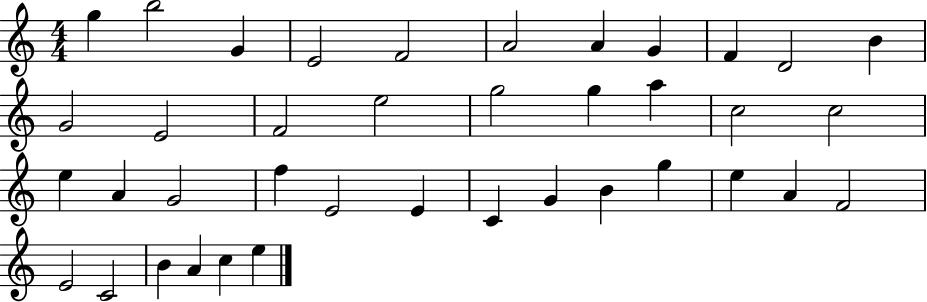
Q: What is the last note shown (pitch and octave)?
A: E5